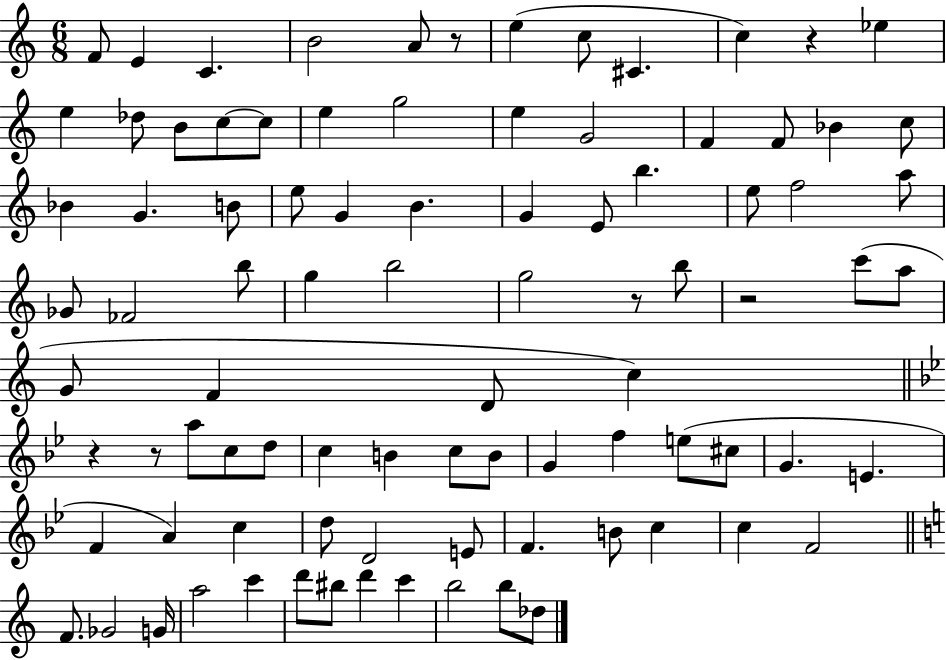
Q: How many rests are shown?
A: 6